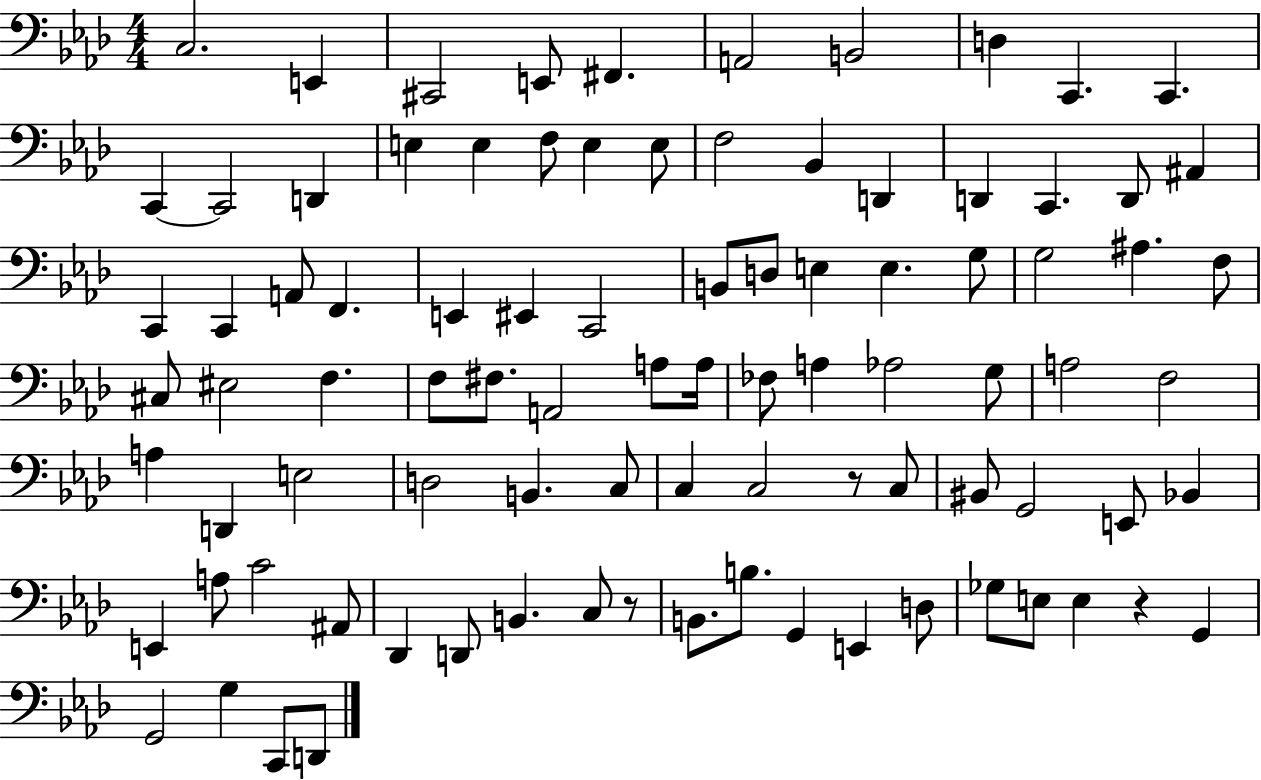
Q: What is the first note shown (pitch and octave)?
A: C3